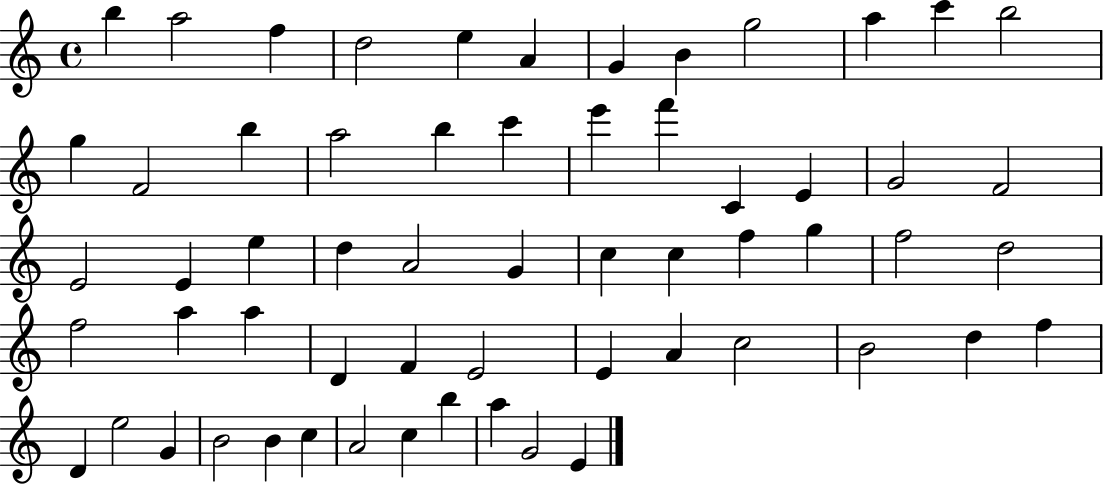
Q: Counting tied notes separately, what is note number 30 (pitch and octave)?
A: G4